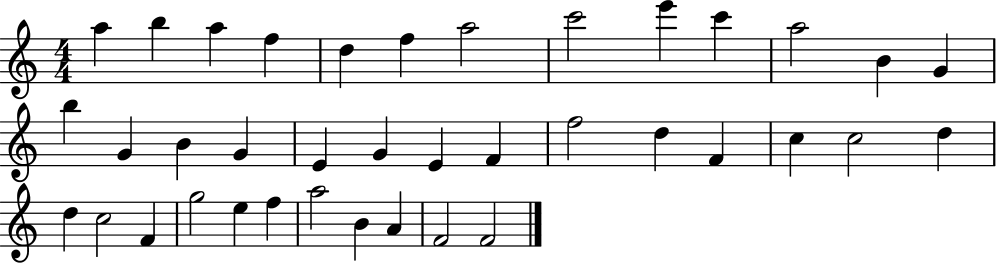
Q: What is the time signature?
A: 4/4